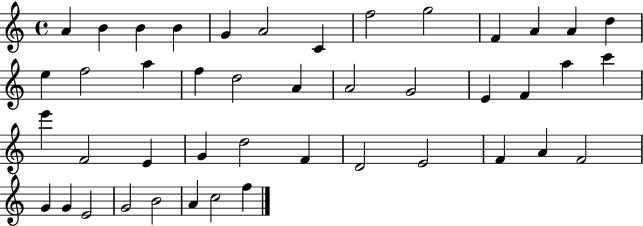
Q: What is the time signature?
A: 4/4